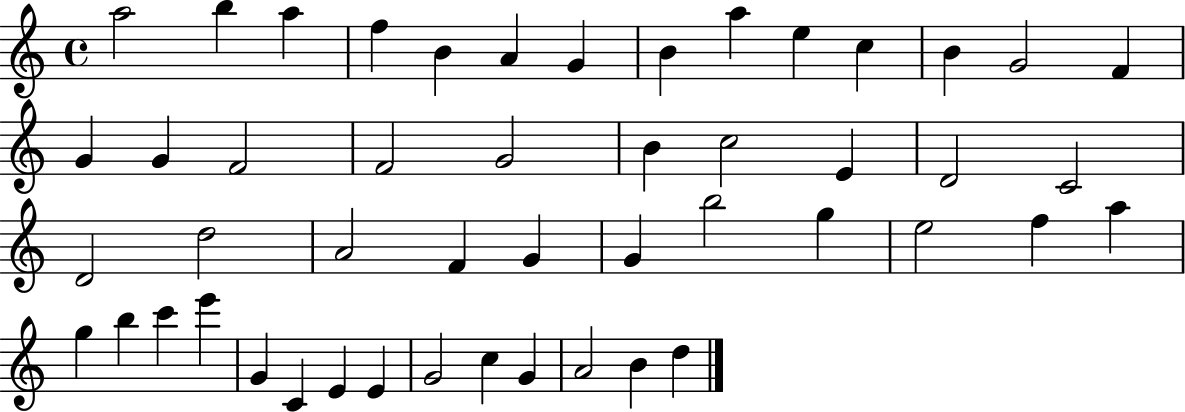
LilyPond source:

{
  \clef treble
  \time 4/4
  \defaultTimeSignature
  \key c \major
  a''2 b''4 a''4 | f''4 b'4 a'4 g'4 | b'4 a''4 e''4 c''4 | b'4 g'2 f'4 | \break g'4 g'4 f'2 | f'2 g'2 | b'4 c''2 e'4 | d'2 c'2 | \break d'2 d''2 | a'2 f'4 g'4 | g'4 b''2 g''4 | e''2 f''4 a''4 | \break g''4 b''4 c'''4 e'''4 | g'4 c'4 e'4 e'4 | g'2 c''4 g'4 | a'2 b'4 d''4 | \break \bar "|."
}